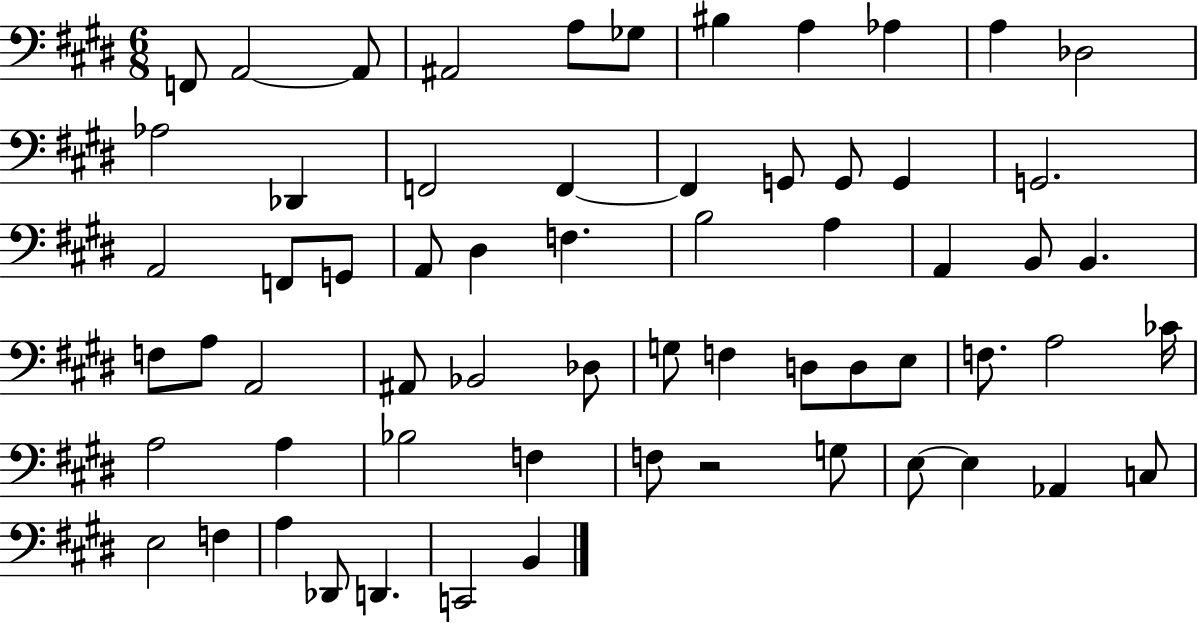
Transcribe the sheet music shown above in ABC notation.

X:1
T:
M:6/8
L:1/8
K:E clef=bass
=F,, A,,4- A,, | ^A,,4 =A, _G, | ^B,2 A,2 _A,2 | A,2 _D,4 |
_A,4 _D,,2 | =F,,4 =F,,2- | =F,,2 =G,, =G,, =G,,2 | =G,,6 |
A,,4 =F,, =G,, | A,, D,2 =F,3 | B,4 A,2 | A,,2 B,, B,,3 |
=F, A, A,,4 | ^A,, _B,,4 _D, | =G, =F,2 =D, =D, E, | =F,3/2 A,4 _C/2 |
A,4 A,2 | _B,4 =F,2 | =F, z4 =G, | E,- E,2 _A,,2 =C, |
E,4 =F,2 | A,2 _D,, =D,,3 | =C,,4 B,,2 |]